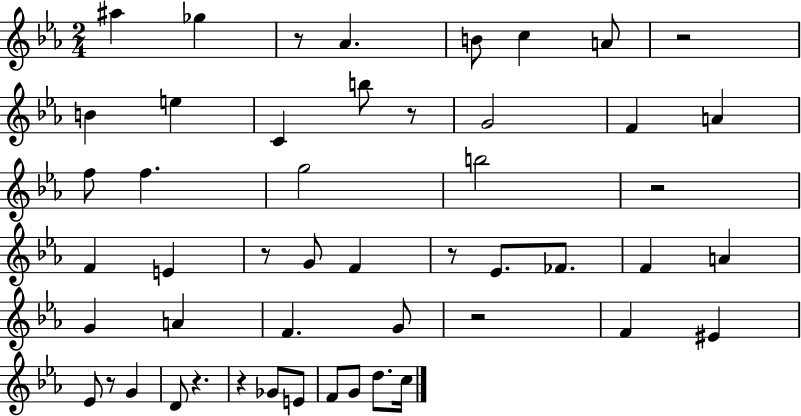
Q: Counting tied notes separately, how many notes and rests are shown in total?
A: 50